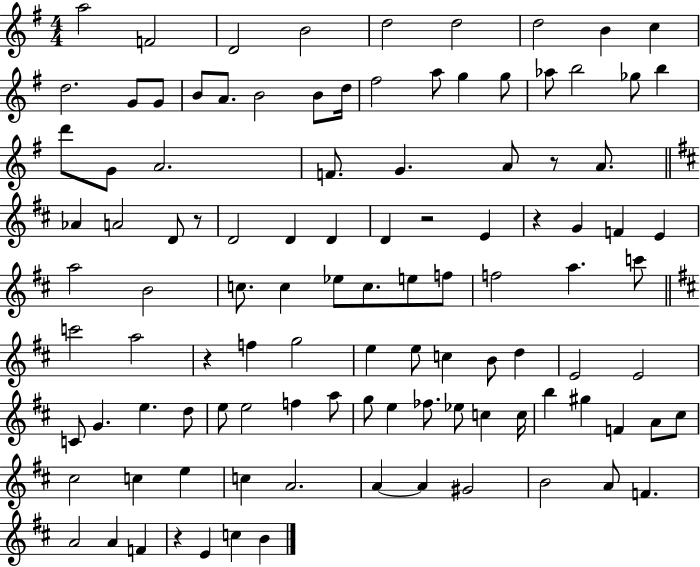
{
  \clef treble
  \numericTimeSignature
  \time 4/4
  \key g \major
  a''2 f'2 | d'2 b'2 | d''2 d''2 | d''2 b'4 c''4 | \break d''2. g'8 g'8 | b'8 a'8. b'2 b'8 d''16 | fis''2 a''8 g''4 g''8 | aes''8 b''2 ges''8 b''4 | \break d'''8 g'8 a'2. | f'8. g'4. a'8 r8 a'8. | \bar "||" \break \key b \minor aes'4 a'2 d'8 r8 | d'2 d'4 d'4 | d'4 r2 e'4 | r4 g'4 f'4 e'4 | \break a''2 b'2 | c''8. c''4 ees''8 c''8. e''8 f''8 | f''2 a''4. c'''8 | \bar "||" \break \key b \minor c'''2 a''2 | r4 f''4 g''2 | e''4 e''8 c''4 b'8 d''4 | e'2 e'2 | \break c'8 g'4. e''4. d''8 | e''8 e''2 f''4 a''8 | g''8 e''4 fes''8. ees''8 c''4 c''16 | b''4 gis''4 f'4 a'8 cis''8 | \break cis''2 c''4 e''4 | c''4 a'2. | a'4~ a'4 gis'2 | b'2 a'8 f'4. | \break a'2 a'4 f'4 | r4 e'4 c''4 b'4 | \bar "|."
}